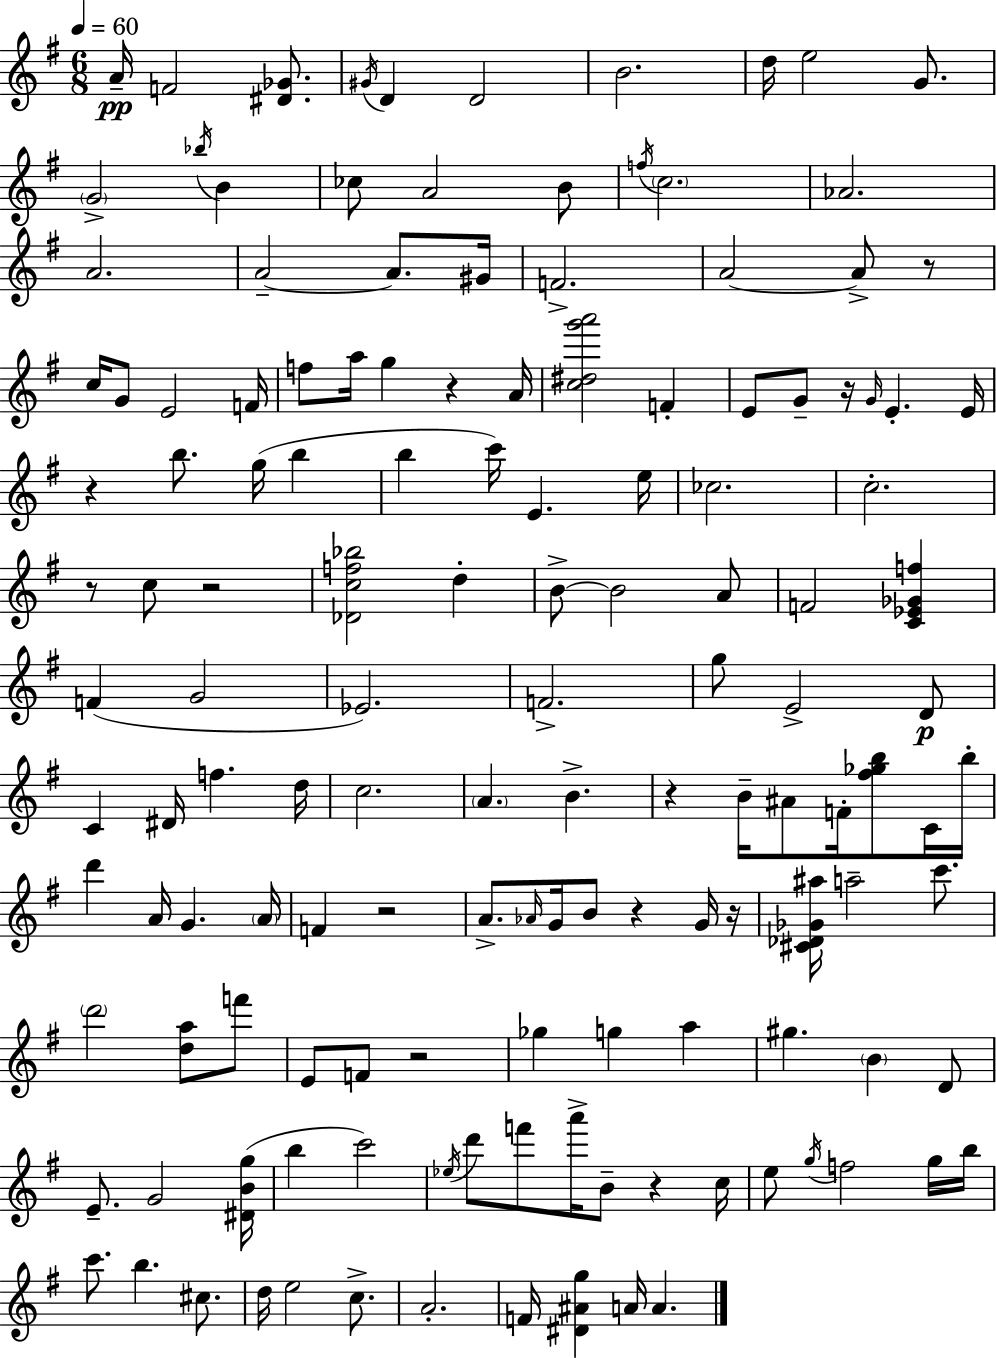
{
  \clef treble
  \numericTimeSignature
  \time 6/8
  \key g \major
  \tempo 4 = 60
  a'16--\pp f'2 <dis' ges'>8. | \acciaccatura { gis'16 } d'4 d'2 | b'2. | d''16 e''2 g'8. | \break \parenthesize g'2-> \acciaccatura { bes''16 } b'4 | ces''8 a'2 b'8 | \acciaccatura { f''16 } \parenthesize c''2. | aes'2. | \break a'2. | a'2--~ a'8. gis'16 | f'2.-> | a'2~ a'8-> r8 | \break c''16 g'8 e'2 f'16 | f''8 a''16 g''4 r4 a'16 | <c'' dis'' g''' a'''>2 f'4-. | e'8 g'8-- r16 \grace { g'16 } e'4.-. e'16 | \break r4 b''8. g''16( b''4 | b''4 c'''16) e'4. e''16 | ces''2. | c''2.-. | \break r8 c''8 r2 | <des' c'' f'' bes''>2 d''4-. | b'8->~ b'2 a'8 | f'2 <c' ees' ges' f''>4 | \break f'4( g'2 | ees'2.) | f'2.-> | g''8 e'2-> d'8\p | \break c'4 dis'16 f''4. d''16 | c''2. | \parenthesize a'4. b'4.-> | r4 b'16-- ais'8 f'16-. <fis'' ges'' b''>8 c'16 b''16-. | \break d'''4 a'16 g'4. \parenthesize a'16 | f'4 r2 | a'8.-> \grace { aes'16 } g'16 b'8 r4 g'16 r16 | <cis' des' ges' ais''>16 a''2-- c'''8. | \break \parenthesize d'''2 <d'' a''>8 f'''8 | e'8 f'8 r2 | ges''4 g''4 a''4 | gis''4. \parenthesize b'4 d'8 | \break e'8.-- g'2 <dis' b' g''>16( | b''4 c'''2) | \acciaccatura { ees''16 } d'''8 f'''8 a'''16-> b'8-- r4 c''16 | e''8 \acciaccatura { g''16 } f''2 g''16 b''16 | \break c'''8. b''4. cis''8. | d''16 e''2 c''8.-> | a'2.-. | f'16 <dis' ais' g''>4 a'16 a'4. | \break \bar "|."
}